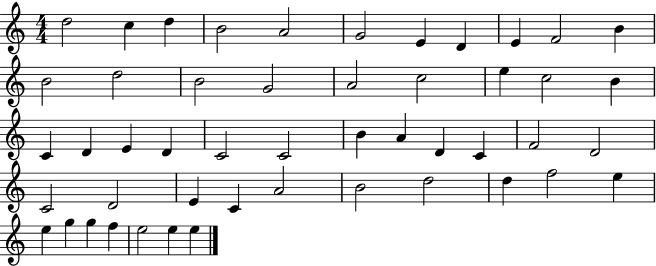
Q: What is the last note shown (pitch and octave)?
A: E5